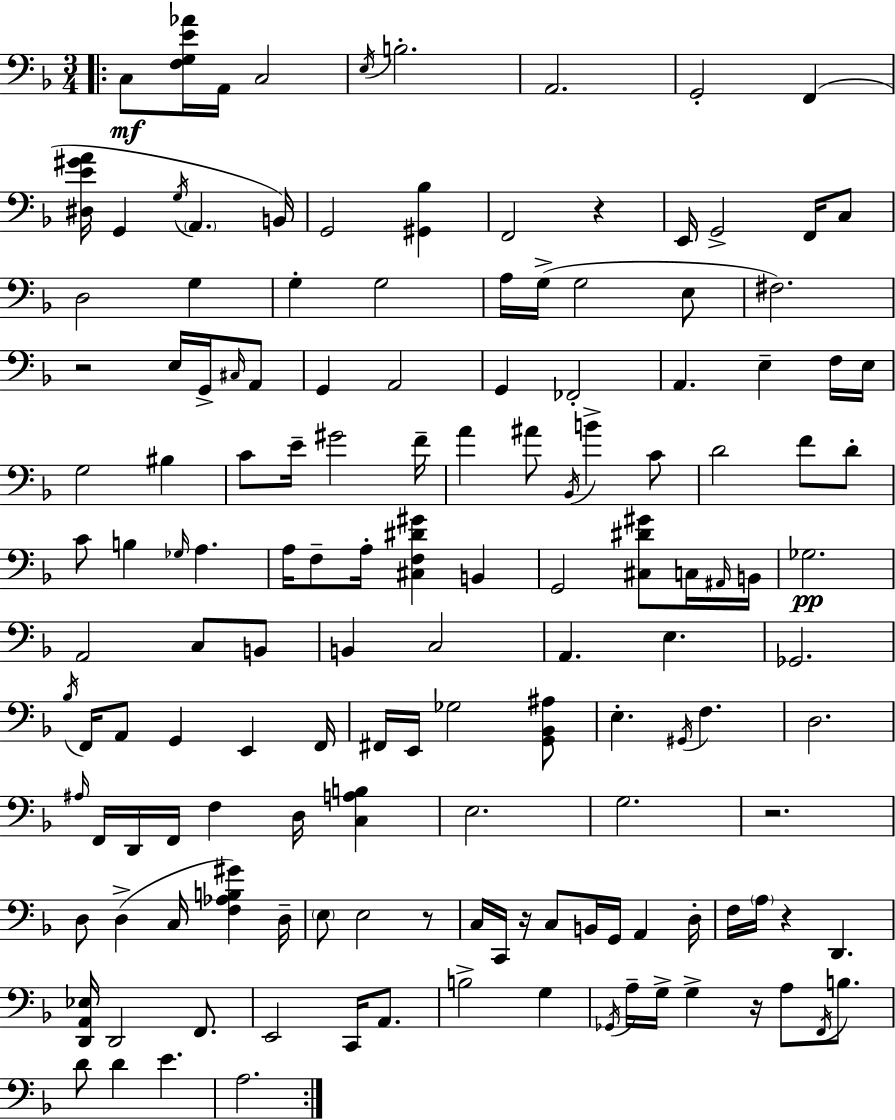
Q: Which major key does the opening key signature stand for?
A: F major